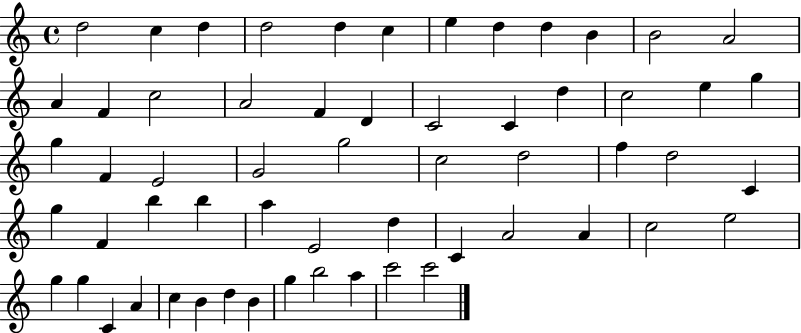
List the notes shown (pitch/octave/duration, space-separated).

D5/h C5/q D5/q D5/h D5/q C5/q E5/q D5/q D5/q B4/q B4/h A4/h A4/q F4/q C5/h A4/h F4/q D4/q C4/h C4/q D5/q C5/h E5/q G5/q G5/q F4/q E4/h G4/h G5/h C5/h D5/h F5/q D5/h C4/q G5/q F4/q B5/q B5/q A5/q E4/h D5/q C4/q A4/h A4/q C5/h E5/h G5/q G5/q C4/q A4/q C5/q B4/q D5/q B4/q G5/q B5/h A5/q C6/h C6/h